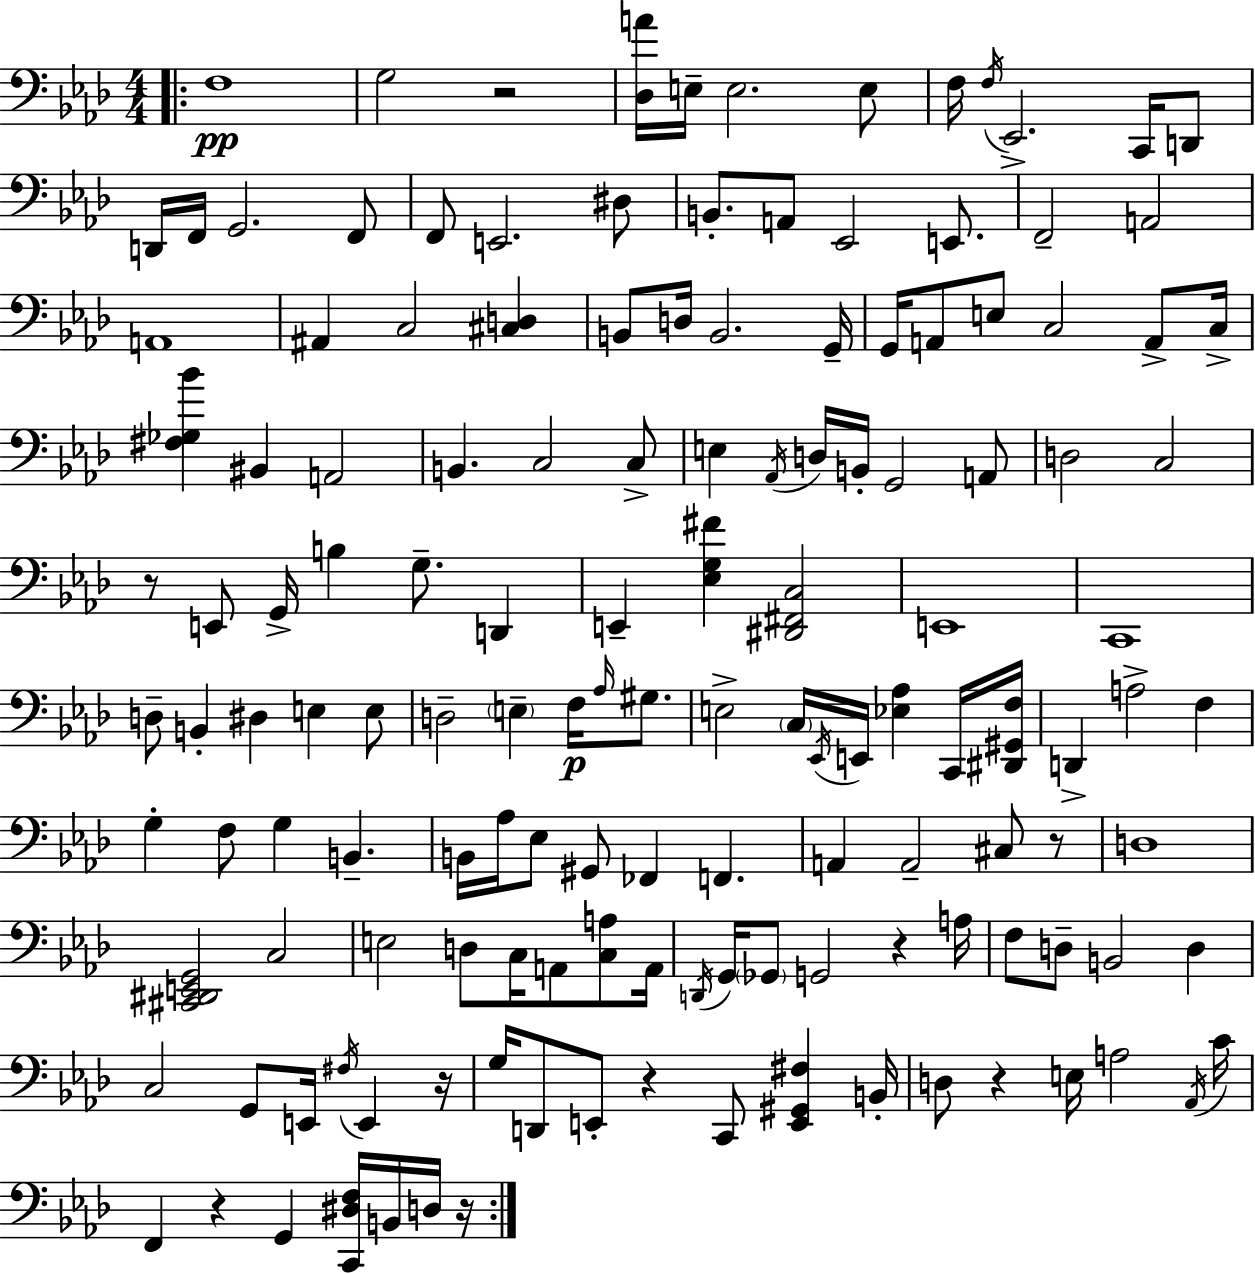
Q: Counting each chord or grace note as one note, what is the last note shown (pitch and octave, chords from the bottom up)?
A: D3